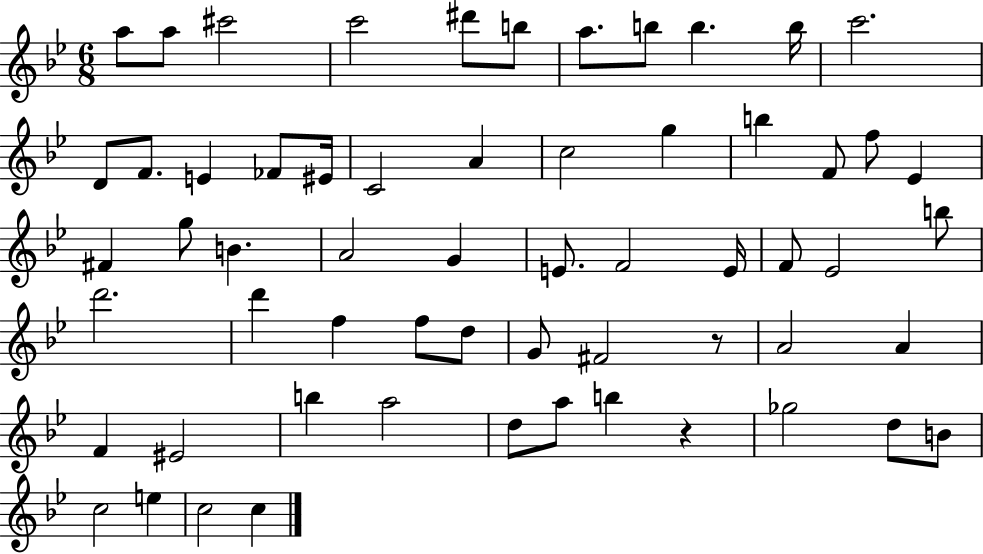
{
  \clef treble
  \numericTimeSignature
  \time 6/8
  \key bes \major
  a''8 a''8 cis'''2 | c'''2 dis'''8 b''8 | a''8. b''8 b''4. b''16 | c'''2. | \break d'8 f'8. e'4 fes'8 eis'16 | c'2 a'4 | c''2 g''4 | b''4 f'8 f''8 ees'4 | \break fis'4 g''8 b'4. | a'2 g'4 | e'8. f'2 e'16 | f'8 ees'2 b''8 | \break d'''2. | d'''4 f''4 f''8 d''8 | g'8 fis'2 r8 | a'2 a'4 | \break f'4 eis'2 | b''4 a''2 | d''8 a''8 b''4 r4 | ges''2 d''8 b'8 | \break c''2 e''4 | c''2 c''4 | \bar "|."
}